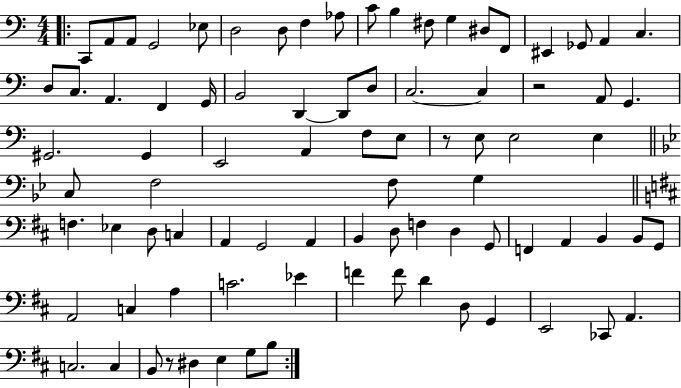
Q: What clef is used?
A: bass